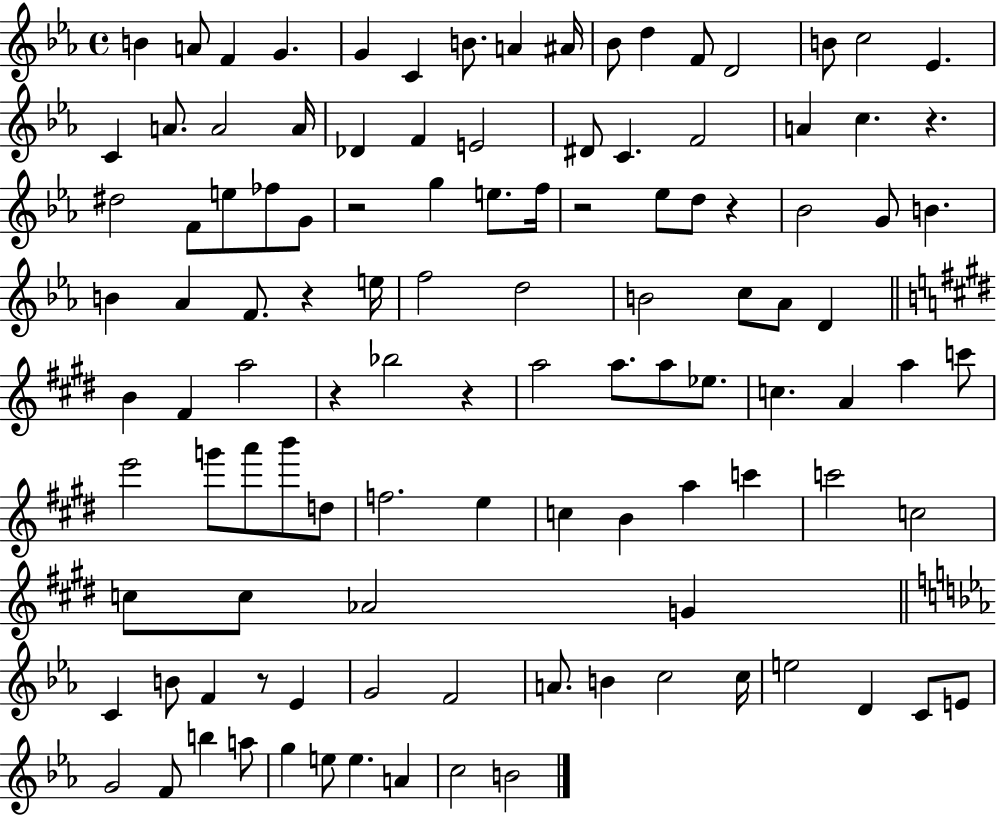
B4/q A4/e F4/q G4/q. G4/q C4/q B4/e. A4/q A#4/s Bb4/e D5/q F4/e D4/h B4/e C5/h Eb4/q. C4/q A4/e. A4/h A4/s Db4/q F4/q E4/h D#4/e C4/q. F4/h A4/q C5/q. R/q. D#5/h F4/e E5/e Fb5/e G4/e R/h G5/q E5/e. F5/s R/h Eb5/e D5/e R/q Bb4/h G4/e B4/q. B4/q Ab4/q F4/e. R/q E5/s F5/h D5/h B4/h C5/e Ab4/e D4/q B4/q F#4/q A5/h R/q Bb5/h R/q A5/h A5/e. A5/e Eb5/e. C5/q. A4/q A5/q C6/e E6/h G6/e A6/e B6/e D5/e F5/h. E5/q C5/q B4/q A5/q C6/q C6/h C5/h C5/e C5/e Ab4/h G4/q C4/q B4/e F4/q R/e Eb4/q G4/h F4/h A4/e. B4/q C5/h C5/s E5/h D4/q C4/e E4/e G4/h F4/e B5/q A5/e G5/q E5/e E5/q. A4/q C5/h B4/h